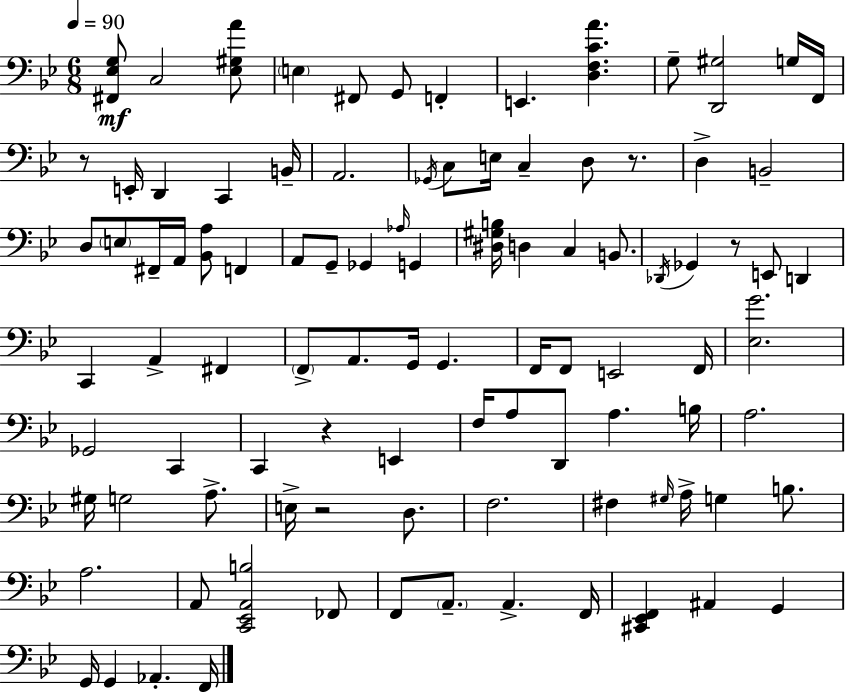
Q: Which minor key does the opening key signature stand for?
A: G minor